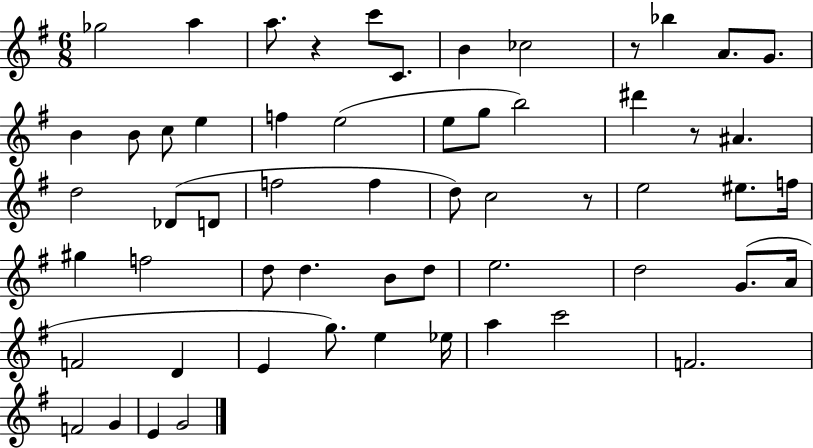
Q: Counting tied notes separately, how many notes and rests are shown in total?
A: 58